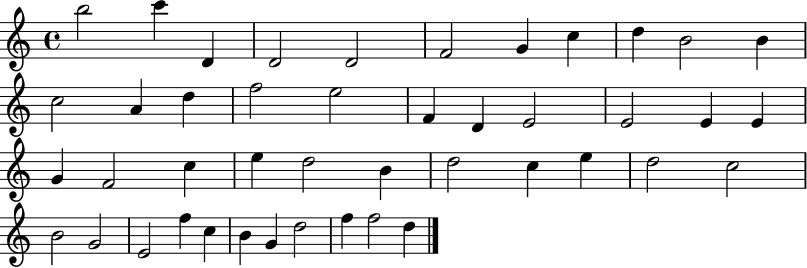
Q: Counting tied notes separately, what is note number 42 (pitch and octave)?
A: F5